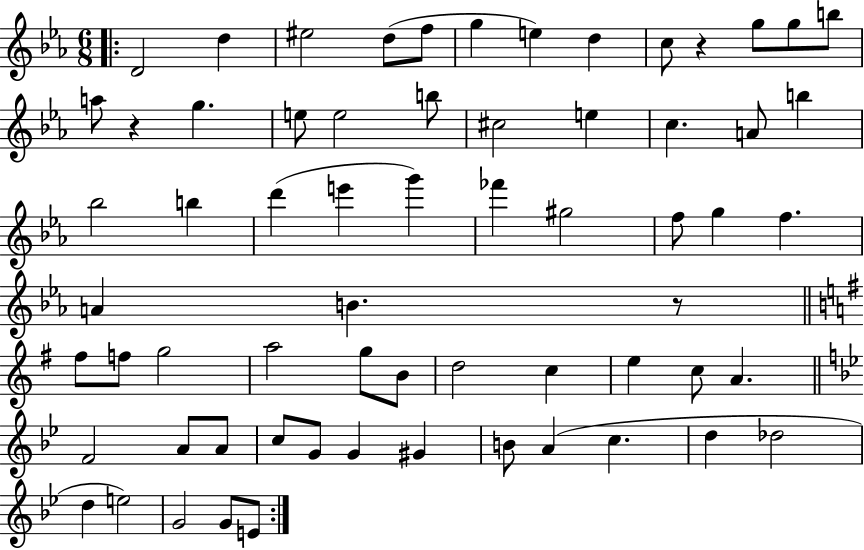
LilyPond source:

{
  \clef treble
  \numericTimeSignature
  \time 6/8
  \key ees \major
  \repeat volta 2 { \bar ".|:" d'2 d''4 | eis''2 d''8( f''8 | g''4 e''4) d''4 | c''8 r4 g''8 g''8 b''8 | \break a''8 r4 g''4. | e''8 e''2 b''8 | cis''2 e''4 | c''4. a'8 b''4 | \break bes''2 b''4 | d'''4( e'''4 g'''4) | fes'''4 gis''2 | f''8 g''4 f''4. | \break a'4 b'4. r8 | \bar "||" \break \key g \major fis''8 f''8 g''2 | a''2 g''8 b'8 | d''2 c''4 | e''4 c''8 a'4. | \break \bar "||" \break \key bes \major f'2 a'8 a'8 | c''8 g'8 g'4 gis'4 | b'8 a'4( c''4. | d''4 des''2 | \break d''4 e''2) | g'2 g'8 e'8 | }
}